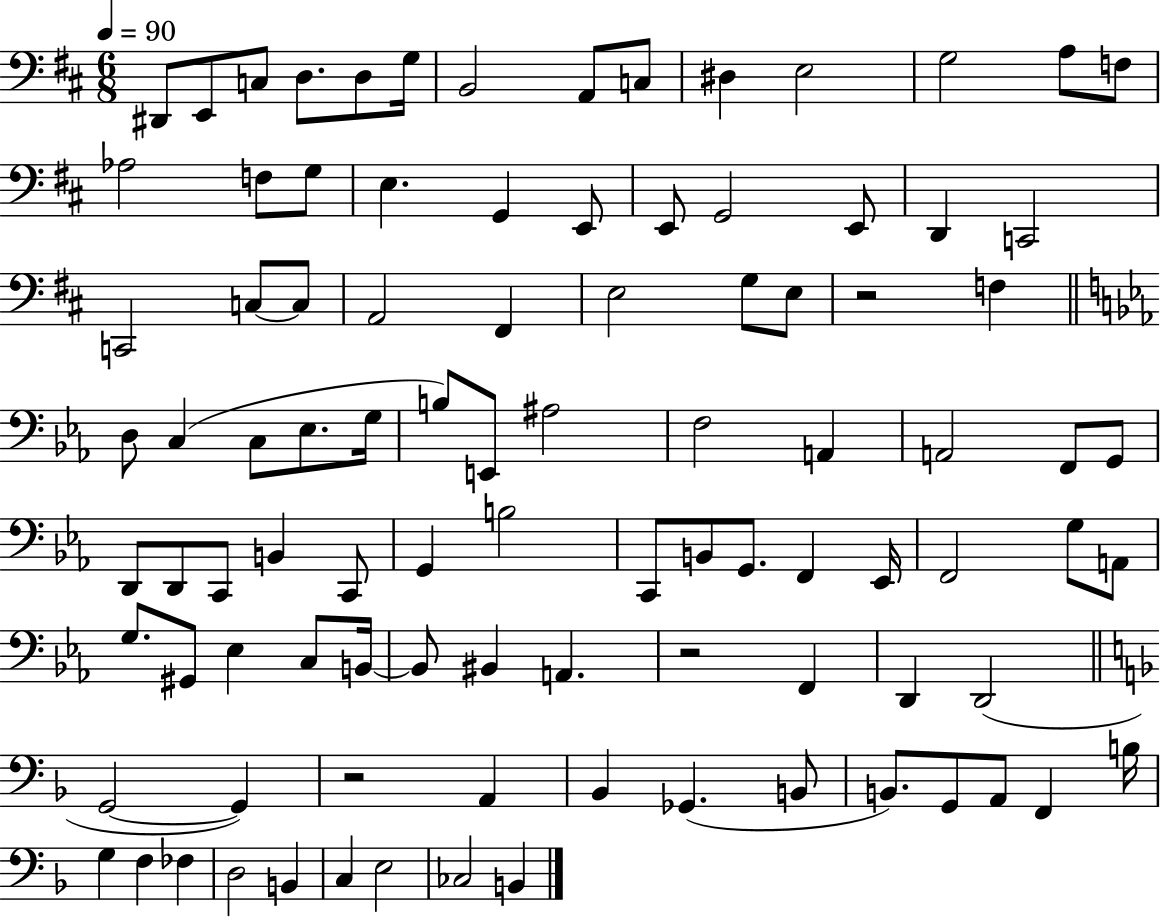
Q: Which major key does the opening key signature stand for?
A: D major